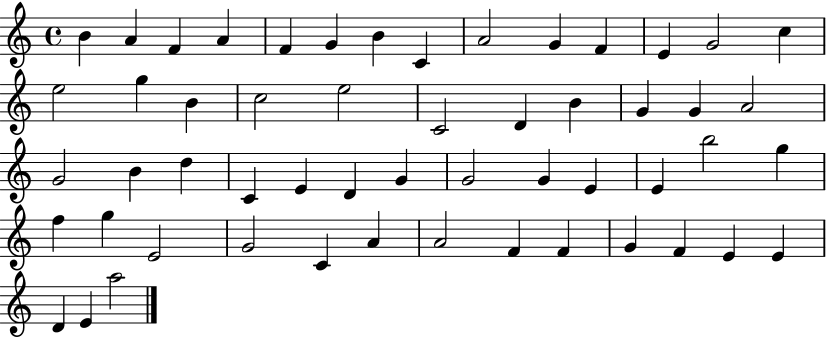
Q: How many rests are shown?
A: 0